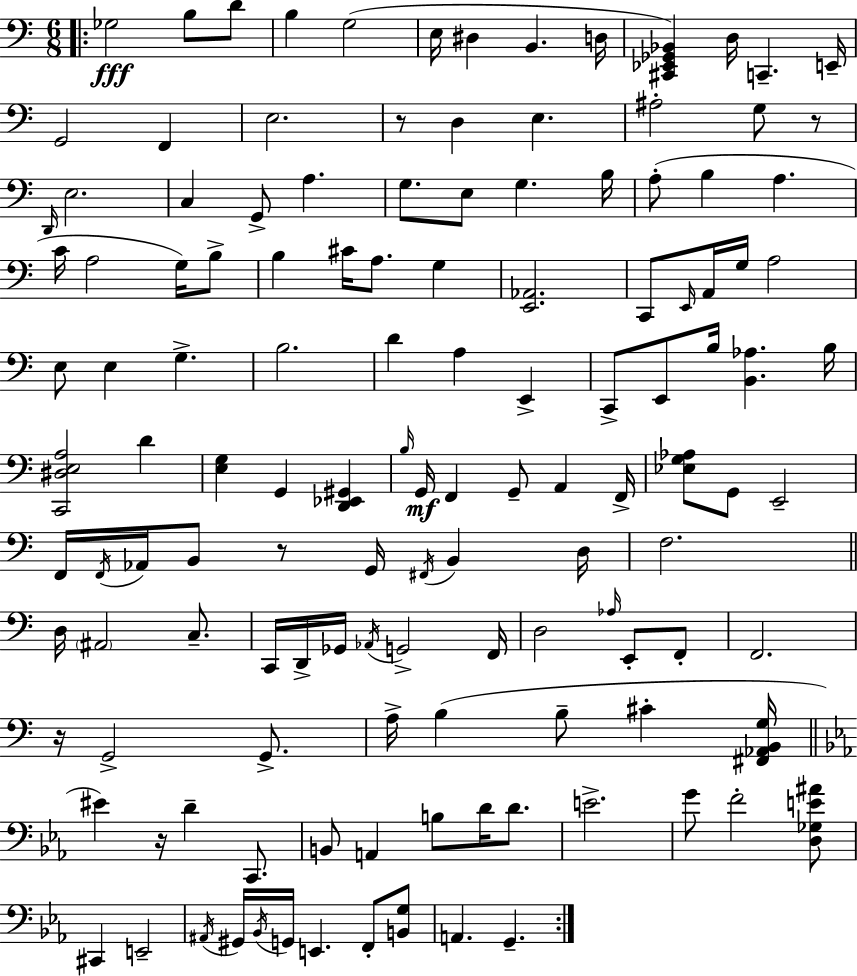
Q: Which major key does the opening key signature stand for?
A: C major